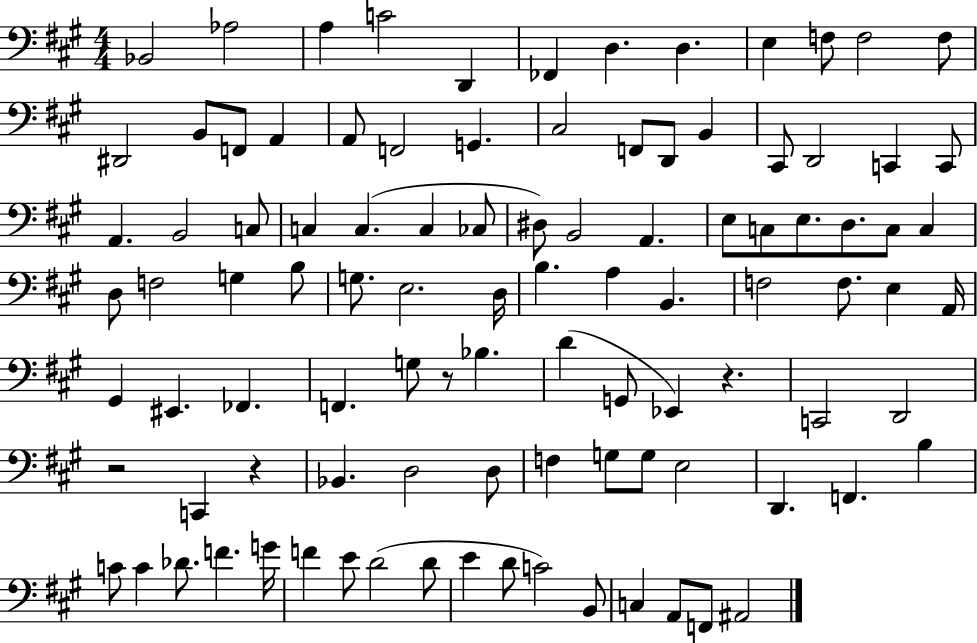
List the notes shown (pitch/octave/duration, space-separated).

Bb2/h Ab3/h A3/q C4/h D2/q Fb2/q D3/q. D3/q. E3/q F3/e F3/h F3/e D#2/h B2/e F2/e A2/q A2/e F2/h G2/q. C#3/h F2/e D2/e B2/q C#2/e D2/h C2/q C2/e A2/q. B2/h C3/e C3/q C3/q. C3/q Cb3/e D#3/e B2/h A2/q. E3/e C3/e E3/e. D3/e. C3/e C3/q D3/e F3/h G3/q B3/e G3/e. E3/h. D3/s B3/q. A3/q B2/q. F3/h F3/e. E3/q A2/s G#2/q E#2/q. Fb2/q. F2/q. G3/e R/e Bb3/q. D4/q G2/e Eb2/q R/q. C2/h D2/h R/h C2/q R/q Bb2/q. D3/h D3/e F3/q G3/e G3/e E3/h D2/q. F2/q. B3/q C4/e C4/q Db4/e. F4/q. G4/s F4/q E4/e D4/h D4/e E4/q D4/e C4/h B2/e C3/q A2/e F2/e A#2/h